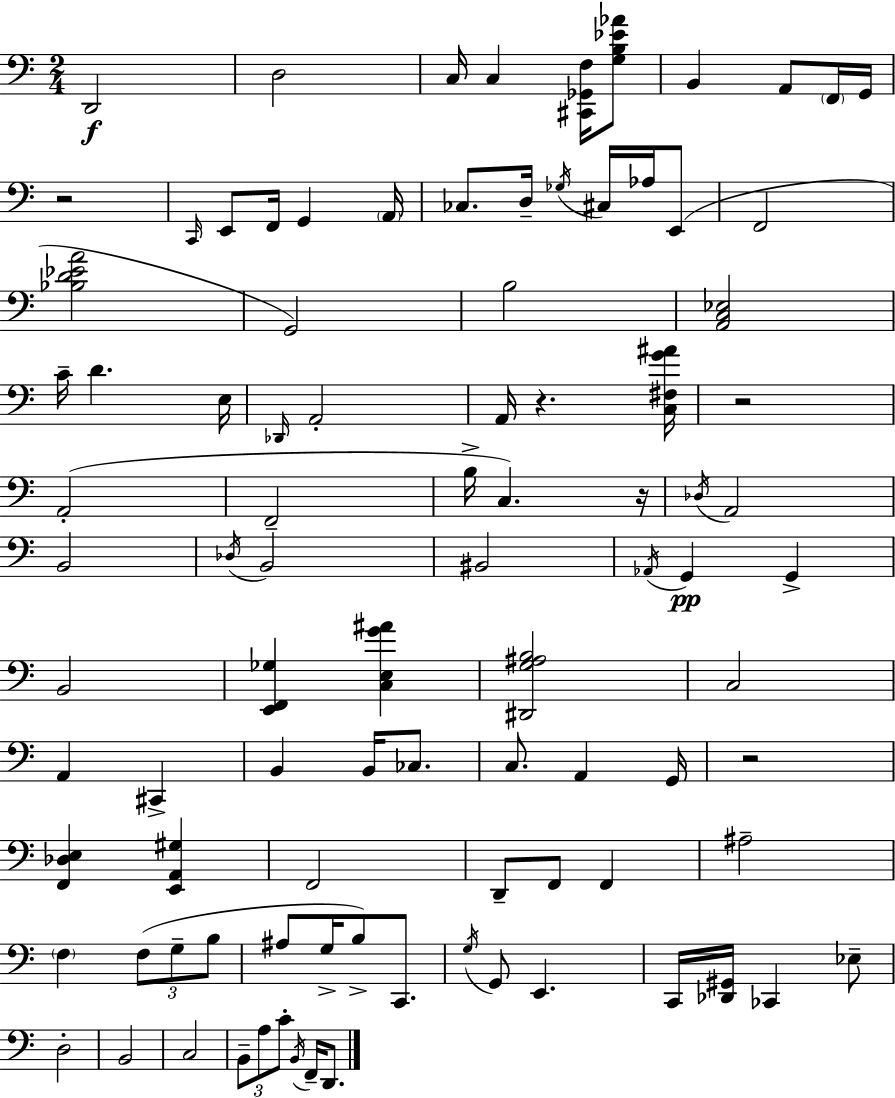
X:1
T:
M:2/4
L:1/8
K:C clef=bass
!f!D,,4 | D,4 | C,/2 C,2 [^C,,_G,,F,]/2 [=G,B,_E_A] | B,,2 A,, F,,/2 G,,/2 |
z4 | {C,,/2} E,, F,,/2 G,,2 A,,/2 | _C,3/2 !tenuto!D,/2 {/_G,/2} ^C,/2 _A,/2 (E,, | F,,4 |
[_B,D_EA]4 | G,,4) | B,4 | [A,,C,_E,]4 |
!tenuto!C/2 D3 E,/2 | {_D,,/2} .A,,4 | A,,/2 z3 [C,^F,G^A]/2 | z4 |
(.A,,4 | !tenuto!F,,4 | !accent!B,/2 C,3) z/2 | {/_D,/2} A,,4 |
B,,4 | {/_D,/2} B,,4 | ^B,,4 | {/_A,,/2} !pp!G,,2 !accent!G,,2 |
B,,4 | [E,,F,,_G,]2 [C,E,=G^A]2 | [^D,,G,^A,B,]4 | C,4 |
A,,2 !accent!^C,,2 | B,,2 B,,/2 _C,3/2 | C,3/2 A,,2 G,,/2 | z4 |
[F,,_D,E,]2 [E,,A,,^G,]2 | F,,4 | !tenuto!D,, F,, F,,2 | !tenuto!^A,4 |
F,2 (3(F, !tenuto!G, B, | ^A, !accent!G,/2 !accent!B,) C,,3/2 | {/G,/2} G,, E,,3 | C,,/2 [_D,,^G,,]/2 _C,,2 !tenuto!_E, |
.D,4 | B,,4 | C,4 | (3!tenuto!B,, A, .C {/B,,/2} !tenuto!F,,/2 D,,3/2 |]